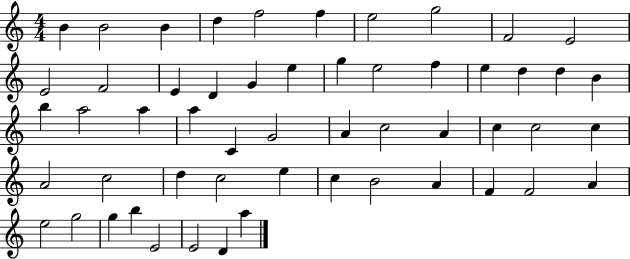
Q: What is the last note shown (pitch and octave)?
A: A5